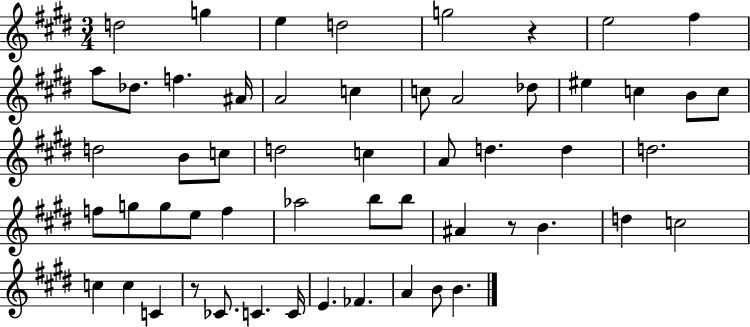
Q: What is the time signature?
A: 3/4